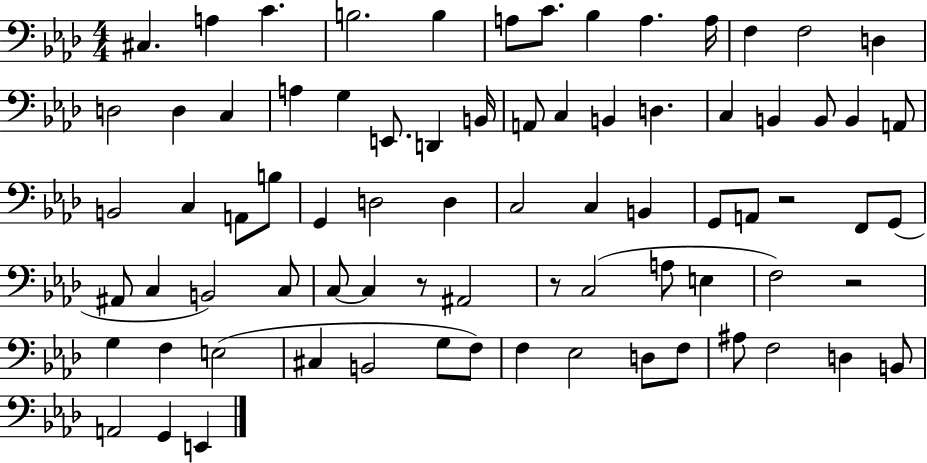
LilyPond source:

{
  \clef bass
  \numericTimeSignature
  \time 4/4
  \key aes \major
  cis4. a4 c'4. | b2. b4 | a8 c'8. bes4 a4. a16 | f4 f2 d4 | \break d2 d4 c4 | a4 g4 e,8. d,4 b,16 | a,8 c4 b,4 d4. | c4 b,4 b,8 b,4 a,8 | \break b,2 c4 a,8 b8 | g,4 d2 d4 | c2 c4 b,4 | g,8 a,8 r2 f,8 g,8( | \break ais,8 c4 b,2) c8 | c8~ c4 r8 ais,2 | r8 c2( a8 e4 | f2) r2 | \break g4 f4 e2( | cis4 b,2 g8 f8) | f4 ees2 d8 f8 | ais8 f2 d4 b,8 | \break a,2 g,4 e,4 | \bar "|."
}